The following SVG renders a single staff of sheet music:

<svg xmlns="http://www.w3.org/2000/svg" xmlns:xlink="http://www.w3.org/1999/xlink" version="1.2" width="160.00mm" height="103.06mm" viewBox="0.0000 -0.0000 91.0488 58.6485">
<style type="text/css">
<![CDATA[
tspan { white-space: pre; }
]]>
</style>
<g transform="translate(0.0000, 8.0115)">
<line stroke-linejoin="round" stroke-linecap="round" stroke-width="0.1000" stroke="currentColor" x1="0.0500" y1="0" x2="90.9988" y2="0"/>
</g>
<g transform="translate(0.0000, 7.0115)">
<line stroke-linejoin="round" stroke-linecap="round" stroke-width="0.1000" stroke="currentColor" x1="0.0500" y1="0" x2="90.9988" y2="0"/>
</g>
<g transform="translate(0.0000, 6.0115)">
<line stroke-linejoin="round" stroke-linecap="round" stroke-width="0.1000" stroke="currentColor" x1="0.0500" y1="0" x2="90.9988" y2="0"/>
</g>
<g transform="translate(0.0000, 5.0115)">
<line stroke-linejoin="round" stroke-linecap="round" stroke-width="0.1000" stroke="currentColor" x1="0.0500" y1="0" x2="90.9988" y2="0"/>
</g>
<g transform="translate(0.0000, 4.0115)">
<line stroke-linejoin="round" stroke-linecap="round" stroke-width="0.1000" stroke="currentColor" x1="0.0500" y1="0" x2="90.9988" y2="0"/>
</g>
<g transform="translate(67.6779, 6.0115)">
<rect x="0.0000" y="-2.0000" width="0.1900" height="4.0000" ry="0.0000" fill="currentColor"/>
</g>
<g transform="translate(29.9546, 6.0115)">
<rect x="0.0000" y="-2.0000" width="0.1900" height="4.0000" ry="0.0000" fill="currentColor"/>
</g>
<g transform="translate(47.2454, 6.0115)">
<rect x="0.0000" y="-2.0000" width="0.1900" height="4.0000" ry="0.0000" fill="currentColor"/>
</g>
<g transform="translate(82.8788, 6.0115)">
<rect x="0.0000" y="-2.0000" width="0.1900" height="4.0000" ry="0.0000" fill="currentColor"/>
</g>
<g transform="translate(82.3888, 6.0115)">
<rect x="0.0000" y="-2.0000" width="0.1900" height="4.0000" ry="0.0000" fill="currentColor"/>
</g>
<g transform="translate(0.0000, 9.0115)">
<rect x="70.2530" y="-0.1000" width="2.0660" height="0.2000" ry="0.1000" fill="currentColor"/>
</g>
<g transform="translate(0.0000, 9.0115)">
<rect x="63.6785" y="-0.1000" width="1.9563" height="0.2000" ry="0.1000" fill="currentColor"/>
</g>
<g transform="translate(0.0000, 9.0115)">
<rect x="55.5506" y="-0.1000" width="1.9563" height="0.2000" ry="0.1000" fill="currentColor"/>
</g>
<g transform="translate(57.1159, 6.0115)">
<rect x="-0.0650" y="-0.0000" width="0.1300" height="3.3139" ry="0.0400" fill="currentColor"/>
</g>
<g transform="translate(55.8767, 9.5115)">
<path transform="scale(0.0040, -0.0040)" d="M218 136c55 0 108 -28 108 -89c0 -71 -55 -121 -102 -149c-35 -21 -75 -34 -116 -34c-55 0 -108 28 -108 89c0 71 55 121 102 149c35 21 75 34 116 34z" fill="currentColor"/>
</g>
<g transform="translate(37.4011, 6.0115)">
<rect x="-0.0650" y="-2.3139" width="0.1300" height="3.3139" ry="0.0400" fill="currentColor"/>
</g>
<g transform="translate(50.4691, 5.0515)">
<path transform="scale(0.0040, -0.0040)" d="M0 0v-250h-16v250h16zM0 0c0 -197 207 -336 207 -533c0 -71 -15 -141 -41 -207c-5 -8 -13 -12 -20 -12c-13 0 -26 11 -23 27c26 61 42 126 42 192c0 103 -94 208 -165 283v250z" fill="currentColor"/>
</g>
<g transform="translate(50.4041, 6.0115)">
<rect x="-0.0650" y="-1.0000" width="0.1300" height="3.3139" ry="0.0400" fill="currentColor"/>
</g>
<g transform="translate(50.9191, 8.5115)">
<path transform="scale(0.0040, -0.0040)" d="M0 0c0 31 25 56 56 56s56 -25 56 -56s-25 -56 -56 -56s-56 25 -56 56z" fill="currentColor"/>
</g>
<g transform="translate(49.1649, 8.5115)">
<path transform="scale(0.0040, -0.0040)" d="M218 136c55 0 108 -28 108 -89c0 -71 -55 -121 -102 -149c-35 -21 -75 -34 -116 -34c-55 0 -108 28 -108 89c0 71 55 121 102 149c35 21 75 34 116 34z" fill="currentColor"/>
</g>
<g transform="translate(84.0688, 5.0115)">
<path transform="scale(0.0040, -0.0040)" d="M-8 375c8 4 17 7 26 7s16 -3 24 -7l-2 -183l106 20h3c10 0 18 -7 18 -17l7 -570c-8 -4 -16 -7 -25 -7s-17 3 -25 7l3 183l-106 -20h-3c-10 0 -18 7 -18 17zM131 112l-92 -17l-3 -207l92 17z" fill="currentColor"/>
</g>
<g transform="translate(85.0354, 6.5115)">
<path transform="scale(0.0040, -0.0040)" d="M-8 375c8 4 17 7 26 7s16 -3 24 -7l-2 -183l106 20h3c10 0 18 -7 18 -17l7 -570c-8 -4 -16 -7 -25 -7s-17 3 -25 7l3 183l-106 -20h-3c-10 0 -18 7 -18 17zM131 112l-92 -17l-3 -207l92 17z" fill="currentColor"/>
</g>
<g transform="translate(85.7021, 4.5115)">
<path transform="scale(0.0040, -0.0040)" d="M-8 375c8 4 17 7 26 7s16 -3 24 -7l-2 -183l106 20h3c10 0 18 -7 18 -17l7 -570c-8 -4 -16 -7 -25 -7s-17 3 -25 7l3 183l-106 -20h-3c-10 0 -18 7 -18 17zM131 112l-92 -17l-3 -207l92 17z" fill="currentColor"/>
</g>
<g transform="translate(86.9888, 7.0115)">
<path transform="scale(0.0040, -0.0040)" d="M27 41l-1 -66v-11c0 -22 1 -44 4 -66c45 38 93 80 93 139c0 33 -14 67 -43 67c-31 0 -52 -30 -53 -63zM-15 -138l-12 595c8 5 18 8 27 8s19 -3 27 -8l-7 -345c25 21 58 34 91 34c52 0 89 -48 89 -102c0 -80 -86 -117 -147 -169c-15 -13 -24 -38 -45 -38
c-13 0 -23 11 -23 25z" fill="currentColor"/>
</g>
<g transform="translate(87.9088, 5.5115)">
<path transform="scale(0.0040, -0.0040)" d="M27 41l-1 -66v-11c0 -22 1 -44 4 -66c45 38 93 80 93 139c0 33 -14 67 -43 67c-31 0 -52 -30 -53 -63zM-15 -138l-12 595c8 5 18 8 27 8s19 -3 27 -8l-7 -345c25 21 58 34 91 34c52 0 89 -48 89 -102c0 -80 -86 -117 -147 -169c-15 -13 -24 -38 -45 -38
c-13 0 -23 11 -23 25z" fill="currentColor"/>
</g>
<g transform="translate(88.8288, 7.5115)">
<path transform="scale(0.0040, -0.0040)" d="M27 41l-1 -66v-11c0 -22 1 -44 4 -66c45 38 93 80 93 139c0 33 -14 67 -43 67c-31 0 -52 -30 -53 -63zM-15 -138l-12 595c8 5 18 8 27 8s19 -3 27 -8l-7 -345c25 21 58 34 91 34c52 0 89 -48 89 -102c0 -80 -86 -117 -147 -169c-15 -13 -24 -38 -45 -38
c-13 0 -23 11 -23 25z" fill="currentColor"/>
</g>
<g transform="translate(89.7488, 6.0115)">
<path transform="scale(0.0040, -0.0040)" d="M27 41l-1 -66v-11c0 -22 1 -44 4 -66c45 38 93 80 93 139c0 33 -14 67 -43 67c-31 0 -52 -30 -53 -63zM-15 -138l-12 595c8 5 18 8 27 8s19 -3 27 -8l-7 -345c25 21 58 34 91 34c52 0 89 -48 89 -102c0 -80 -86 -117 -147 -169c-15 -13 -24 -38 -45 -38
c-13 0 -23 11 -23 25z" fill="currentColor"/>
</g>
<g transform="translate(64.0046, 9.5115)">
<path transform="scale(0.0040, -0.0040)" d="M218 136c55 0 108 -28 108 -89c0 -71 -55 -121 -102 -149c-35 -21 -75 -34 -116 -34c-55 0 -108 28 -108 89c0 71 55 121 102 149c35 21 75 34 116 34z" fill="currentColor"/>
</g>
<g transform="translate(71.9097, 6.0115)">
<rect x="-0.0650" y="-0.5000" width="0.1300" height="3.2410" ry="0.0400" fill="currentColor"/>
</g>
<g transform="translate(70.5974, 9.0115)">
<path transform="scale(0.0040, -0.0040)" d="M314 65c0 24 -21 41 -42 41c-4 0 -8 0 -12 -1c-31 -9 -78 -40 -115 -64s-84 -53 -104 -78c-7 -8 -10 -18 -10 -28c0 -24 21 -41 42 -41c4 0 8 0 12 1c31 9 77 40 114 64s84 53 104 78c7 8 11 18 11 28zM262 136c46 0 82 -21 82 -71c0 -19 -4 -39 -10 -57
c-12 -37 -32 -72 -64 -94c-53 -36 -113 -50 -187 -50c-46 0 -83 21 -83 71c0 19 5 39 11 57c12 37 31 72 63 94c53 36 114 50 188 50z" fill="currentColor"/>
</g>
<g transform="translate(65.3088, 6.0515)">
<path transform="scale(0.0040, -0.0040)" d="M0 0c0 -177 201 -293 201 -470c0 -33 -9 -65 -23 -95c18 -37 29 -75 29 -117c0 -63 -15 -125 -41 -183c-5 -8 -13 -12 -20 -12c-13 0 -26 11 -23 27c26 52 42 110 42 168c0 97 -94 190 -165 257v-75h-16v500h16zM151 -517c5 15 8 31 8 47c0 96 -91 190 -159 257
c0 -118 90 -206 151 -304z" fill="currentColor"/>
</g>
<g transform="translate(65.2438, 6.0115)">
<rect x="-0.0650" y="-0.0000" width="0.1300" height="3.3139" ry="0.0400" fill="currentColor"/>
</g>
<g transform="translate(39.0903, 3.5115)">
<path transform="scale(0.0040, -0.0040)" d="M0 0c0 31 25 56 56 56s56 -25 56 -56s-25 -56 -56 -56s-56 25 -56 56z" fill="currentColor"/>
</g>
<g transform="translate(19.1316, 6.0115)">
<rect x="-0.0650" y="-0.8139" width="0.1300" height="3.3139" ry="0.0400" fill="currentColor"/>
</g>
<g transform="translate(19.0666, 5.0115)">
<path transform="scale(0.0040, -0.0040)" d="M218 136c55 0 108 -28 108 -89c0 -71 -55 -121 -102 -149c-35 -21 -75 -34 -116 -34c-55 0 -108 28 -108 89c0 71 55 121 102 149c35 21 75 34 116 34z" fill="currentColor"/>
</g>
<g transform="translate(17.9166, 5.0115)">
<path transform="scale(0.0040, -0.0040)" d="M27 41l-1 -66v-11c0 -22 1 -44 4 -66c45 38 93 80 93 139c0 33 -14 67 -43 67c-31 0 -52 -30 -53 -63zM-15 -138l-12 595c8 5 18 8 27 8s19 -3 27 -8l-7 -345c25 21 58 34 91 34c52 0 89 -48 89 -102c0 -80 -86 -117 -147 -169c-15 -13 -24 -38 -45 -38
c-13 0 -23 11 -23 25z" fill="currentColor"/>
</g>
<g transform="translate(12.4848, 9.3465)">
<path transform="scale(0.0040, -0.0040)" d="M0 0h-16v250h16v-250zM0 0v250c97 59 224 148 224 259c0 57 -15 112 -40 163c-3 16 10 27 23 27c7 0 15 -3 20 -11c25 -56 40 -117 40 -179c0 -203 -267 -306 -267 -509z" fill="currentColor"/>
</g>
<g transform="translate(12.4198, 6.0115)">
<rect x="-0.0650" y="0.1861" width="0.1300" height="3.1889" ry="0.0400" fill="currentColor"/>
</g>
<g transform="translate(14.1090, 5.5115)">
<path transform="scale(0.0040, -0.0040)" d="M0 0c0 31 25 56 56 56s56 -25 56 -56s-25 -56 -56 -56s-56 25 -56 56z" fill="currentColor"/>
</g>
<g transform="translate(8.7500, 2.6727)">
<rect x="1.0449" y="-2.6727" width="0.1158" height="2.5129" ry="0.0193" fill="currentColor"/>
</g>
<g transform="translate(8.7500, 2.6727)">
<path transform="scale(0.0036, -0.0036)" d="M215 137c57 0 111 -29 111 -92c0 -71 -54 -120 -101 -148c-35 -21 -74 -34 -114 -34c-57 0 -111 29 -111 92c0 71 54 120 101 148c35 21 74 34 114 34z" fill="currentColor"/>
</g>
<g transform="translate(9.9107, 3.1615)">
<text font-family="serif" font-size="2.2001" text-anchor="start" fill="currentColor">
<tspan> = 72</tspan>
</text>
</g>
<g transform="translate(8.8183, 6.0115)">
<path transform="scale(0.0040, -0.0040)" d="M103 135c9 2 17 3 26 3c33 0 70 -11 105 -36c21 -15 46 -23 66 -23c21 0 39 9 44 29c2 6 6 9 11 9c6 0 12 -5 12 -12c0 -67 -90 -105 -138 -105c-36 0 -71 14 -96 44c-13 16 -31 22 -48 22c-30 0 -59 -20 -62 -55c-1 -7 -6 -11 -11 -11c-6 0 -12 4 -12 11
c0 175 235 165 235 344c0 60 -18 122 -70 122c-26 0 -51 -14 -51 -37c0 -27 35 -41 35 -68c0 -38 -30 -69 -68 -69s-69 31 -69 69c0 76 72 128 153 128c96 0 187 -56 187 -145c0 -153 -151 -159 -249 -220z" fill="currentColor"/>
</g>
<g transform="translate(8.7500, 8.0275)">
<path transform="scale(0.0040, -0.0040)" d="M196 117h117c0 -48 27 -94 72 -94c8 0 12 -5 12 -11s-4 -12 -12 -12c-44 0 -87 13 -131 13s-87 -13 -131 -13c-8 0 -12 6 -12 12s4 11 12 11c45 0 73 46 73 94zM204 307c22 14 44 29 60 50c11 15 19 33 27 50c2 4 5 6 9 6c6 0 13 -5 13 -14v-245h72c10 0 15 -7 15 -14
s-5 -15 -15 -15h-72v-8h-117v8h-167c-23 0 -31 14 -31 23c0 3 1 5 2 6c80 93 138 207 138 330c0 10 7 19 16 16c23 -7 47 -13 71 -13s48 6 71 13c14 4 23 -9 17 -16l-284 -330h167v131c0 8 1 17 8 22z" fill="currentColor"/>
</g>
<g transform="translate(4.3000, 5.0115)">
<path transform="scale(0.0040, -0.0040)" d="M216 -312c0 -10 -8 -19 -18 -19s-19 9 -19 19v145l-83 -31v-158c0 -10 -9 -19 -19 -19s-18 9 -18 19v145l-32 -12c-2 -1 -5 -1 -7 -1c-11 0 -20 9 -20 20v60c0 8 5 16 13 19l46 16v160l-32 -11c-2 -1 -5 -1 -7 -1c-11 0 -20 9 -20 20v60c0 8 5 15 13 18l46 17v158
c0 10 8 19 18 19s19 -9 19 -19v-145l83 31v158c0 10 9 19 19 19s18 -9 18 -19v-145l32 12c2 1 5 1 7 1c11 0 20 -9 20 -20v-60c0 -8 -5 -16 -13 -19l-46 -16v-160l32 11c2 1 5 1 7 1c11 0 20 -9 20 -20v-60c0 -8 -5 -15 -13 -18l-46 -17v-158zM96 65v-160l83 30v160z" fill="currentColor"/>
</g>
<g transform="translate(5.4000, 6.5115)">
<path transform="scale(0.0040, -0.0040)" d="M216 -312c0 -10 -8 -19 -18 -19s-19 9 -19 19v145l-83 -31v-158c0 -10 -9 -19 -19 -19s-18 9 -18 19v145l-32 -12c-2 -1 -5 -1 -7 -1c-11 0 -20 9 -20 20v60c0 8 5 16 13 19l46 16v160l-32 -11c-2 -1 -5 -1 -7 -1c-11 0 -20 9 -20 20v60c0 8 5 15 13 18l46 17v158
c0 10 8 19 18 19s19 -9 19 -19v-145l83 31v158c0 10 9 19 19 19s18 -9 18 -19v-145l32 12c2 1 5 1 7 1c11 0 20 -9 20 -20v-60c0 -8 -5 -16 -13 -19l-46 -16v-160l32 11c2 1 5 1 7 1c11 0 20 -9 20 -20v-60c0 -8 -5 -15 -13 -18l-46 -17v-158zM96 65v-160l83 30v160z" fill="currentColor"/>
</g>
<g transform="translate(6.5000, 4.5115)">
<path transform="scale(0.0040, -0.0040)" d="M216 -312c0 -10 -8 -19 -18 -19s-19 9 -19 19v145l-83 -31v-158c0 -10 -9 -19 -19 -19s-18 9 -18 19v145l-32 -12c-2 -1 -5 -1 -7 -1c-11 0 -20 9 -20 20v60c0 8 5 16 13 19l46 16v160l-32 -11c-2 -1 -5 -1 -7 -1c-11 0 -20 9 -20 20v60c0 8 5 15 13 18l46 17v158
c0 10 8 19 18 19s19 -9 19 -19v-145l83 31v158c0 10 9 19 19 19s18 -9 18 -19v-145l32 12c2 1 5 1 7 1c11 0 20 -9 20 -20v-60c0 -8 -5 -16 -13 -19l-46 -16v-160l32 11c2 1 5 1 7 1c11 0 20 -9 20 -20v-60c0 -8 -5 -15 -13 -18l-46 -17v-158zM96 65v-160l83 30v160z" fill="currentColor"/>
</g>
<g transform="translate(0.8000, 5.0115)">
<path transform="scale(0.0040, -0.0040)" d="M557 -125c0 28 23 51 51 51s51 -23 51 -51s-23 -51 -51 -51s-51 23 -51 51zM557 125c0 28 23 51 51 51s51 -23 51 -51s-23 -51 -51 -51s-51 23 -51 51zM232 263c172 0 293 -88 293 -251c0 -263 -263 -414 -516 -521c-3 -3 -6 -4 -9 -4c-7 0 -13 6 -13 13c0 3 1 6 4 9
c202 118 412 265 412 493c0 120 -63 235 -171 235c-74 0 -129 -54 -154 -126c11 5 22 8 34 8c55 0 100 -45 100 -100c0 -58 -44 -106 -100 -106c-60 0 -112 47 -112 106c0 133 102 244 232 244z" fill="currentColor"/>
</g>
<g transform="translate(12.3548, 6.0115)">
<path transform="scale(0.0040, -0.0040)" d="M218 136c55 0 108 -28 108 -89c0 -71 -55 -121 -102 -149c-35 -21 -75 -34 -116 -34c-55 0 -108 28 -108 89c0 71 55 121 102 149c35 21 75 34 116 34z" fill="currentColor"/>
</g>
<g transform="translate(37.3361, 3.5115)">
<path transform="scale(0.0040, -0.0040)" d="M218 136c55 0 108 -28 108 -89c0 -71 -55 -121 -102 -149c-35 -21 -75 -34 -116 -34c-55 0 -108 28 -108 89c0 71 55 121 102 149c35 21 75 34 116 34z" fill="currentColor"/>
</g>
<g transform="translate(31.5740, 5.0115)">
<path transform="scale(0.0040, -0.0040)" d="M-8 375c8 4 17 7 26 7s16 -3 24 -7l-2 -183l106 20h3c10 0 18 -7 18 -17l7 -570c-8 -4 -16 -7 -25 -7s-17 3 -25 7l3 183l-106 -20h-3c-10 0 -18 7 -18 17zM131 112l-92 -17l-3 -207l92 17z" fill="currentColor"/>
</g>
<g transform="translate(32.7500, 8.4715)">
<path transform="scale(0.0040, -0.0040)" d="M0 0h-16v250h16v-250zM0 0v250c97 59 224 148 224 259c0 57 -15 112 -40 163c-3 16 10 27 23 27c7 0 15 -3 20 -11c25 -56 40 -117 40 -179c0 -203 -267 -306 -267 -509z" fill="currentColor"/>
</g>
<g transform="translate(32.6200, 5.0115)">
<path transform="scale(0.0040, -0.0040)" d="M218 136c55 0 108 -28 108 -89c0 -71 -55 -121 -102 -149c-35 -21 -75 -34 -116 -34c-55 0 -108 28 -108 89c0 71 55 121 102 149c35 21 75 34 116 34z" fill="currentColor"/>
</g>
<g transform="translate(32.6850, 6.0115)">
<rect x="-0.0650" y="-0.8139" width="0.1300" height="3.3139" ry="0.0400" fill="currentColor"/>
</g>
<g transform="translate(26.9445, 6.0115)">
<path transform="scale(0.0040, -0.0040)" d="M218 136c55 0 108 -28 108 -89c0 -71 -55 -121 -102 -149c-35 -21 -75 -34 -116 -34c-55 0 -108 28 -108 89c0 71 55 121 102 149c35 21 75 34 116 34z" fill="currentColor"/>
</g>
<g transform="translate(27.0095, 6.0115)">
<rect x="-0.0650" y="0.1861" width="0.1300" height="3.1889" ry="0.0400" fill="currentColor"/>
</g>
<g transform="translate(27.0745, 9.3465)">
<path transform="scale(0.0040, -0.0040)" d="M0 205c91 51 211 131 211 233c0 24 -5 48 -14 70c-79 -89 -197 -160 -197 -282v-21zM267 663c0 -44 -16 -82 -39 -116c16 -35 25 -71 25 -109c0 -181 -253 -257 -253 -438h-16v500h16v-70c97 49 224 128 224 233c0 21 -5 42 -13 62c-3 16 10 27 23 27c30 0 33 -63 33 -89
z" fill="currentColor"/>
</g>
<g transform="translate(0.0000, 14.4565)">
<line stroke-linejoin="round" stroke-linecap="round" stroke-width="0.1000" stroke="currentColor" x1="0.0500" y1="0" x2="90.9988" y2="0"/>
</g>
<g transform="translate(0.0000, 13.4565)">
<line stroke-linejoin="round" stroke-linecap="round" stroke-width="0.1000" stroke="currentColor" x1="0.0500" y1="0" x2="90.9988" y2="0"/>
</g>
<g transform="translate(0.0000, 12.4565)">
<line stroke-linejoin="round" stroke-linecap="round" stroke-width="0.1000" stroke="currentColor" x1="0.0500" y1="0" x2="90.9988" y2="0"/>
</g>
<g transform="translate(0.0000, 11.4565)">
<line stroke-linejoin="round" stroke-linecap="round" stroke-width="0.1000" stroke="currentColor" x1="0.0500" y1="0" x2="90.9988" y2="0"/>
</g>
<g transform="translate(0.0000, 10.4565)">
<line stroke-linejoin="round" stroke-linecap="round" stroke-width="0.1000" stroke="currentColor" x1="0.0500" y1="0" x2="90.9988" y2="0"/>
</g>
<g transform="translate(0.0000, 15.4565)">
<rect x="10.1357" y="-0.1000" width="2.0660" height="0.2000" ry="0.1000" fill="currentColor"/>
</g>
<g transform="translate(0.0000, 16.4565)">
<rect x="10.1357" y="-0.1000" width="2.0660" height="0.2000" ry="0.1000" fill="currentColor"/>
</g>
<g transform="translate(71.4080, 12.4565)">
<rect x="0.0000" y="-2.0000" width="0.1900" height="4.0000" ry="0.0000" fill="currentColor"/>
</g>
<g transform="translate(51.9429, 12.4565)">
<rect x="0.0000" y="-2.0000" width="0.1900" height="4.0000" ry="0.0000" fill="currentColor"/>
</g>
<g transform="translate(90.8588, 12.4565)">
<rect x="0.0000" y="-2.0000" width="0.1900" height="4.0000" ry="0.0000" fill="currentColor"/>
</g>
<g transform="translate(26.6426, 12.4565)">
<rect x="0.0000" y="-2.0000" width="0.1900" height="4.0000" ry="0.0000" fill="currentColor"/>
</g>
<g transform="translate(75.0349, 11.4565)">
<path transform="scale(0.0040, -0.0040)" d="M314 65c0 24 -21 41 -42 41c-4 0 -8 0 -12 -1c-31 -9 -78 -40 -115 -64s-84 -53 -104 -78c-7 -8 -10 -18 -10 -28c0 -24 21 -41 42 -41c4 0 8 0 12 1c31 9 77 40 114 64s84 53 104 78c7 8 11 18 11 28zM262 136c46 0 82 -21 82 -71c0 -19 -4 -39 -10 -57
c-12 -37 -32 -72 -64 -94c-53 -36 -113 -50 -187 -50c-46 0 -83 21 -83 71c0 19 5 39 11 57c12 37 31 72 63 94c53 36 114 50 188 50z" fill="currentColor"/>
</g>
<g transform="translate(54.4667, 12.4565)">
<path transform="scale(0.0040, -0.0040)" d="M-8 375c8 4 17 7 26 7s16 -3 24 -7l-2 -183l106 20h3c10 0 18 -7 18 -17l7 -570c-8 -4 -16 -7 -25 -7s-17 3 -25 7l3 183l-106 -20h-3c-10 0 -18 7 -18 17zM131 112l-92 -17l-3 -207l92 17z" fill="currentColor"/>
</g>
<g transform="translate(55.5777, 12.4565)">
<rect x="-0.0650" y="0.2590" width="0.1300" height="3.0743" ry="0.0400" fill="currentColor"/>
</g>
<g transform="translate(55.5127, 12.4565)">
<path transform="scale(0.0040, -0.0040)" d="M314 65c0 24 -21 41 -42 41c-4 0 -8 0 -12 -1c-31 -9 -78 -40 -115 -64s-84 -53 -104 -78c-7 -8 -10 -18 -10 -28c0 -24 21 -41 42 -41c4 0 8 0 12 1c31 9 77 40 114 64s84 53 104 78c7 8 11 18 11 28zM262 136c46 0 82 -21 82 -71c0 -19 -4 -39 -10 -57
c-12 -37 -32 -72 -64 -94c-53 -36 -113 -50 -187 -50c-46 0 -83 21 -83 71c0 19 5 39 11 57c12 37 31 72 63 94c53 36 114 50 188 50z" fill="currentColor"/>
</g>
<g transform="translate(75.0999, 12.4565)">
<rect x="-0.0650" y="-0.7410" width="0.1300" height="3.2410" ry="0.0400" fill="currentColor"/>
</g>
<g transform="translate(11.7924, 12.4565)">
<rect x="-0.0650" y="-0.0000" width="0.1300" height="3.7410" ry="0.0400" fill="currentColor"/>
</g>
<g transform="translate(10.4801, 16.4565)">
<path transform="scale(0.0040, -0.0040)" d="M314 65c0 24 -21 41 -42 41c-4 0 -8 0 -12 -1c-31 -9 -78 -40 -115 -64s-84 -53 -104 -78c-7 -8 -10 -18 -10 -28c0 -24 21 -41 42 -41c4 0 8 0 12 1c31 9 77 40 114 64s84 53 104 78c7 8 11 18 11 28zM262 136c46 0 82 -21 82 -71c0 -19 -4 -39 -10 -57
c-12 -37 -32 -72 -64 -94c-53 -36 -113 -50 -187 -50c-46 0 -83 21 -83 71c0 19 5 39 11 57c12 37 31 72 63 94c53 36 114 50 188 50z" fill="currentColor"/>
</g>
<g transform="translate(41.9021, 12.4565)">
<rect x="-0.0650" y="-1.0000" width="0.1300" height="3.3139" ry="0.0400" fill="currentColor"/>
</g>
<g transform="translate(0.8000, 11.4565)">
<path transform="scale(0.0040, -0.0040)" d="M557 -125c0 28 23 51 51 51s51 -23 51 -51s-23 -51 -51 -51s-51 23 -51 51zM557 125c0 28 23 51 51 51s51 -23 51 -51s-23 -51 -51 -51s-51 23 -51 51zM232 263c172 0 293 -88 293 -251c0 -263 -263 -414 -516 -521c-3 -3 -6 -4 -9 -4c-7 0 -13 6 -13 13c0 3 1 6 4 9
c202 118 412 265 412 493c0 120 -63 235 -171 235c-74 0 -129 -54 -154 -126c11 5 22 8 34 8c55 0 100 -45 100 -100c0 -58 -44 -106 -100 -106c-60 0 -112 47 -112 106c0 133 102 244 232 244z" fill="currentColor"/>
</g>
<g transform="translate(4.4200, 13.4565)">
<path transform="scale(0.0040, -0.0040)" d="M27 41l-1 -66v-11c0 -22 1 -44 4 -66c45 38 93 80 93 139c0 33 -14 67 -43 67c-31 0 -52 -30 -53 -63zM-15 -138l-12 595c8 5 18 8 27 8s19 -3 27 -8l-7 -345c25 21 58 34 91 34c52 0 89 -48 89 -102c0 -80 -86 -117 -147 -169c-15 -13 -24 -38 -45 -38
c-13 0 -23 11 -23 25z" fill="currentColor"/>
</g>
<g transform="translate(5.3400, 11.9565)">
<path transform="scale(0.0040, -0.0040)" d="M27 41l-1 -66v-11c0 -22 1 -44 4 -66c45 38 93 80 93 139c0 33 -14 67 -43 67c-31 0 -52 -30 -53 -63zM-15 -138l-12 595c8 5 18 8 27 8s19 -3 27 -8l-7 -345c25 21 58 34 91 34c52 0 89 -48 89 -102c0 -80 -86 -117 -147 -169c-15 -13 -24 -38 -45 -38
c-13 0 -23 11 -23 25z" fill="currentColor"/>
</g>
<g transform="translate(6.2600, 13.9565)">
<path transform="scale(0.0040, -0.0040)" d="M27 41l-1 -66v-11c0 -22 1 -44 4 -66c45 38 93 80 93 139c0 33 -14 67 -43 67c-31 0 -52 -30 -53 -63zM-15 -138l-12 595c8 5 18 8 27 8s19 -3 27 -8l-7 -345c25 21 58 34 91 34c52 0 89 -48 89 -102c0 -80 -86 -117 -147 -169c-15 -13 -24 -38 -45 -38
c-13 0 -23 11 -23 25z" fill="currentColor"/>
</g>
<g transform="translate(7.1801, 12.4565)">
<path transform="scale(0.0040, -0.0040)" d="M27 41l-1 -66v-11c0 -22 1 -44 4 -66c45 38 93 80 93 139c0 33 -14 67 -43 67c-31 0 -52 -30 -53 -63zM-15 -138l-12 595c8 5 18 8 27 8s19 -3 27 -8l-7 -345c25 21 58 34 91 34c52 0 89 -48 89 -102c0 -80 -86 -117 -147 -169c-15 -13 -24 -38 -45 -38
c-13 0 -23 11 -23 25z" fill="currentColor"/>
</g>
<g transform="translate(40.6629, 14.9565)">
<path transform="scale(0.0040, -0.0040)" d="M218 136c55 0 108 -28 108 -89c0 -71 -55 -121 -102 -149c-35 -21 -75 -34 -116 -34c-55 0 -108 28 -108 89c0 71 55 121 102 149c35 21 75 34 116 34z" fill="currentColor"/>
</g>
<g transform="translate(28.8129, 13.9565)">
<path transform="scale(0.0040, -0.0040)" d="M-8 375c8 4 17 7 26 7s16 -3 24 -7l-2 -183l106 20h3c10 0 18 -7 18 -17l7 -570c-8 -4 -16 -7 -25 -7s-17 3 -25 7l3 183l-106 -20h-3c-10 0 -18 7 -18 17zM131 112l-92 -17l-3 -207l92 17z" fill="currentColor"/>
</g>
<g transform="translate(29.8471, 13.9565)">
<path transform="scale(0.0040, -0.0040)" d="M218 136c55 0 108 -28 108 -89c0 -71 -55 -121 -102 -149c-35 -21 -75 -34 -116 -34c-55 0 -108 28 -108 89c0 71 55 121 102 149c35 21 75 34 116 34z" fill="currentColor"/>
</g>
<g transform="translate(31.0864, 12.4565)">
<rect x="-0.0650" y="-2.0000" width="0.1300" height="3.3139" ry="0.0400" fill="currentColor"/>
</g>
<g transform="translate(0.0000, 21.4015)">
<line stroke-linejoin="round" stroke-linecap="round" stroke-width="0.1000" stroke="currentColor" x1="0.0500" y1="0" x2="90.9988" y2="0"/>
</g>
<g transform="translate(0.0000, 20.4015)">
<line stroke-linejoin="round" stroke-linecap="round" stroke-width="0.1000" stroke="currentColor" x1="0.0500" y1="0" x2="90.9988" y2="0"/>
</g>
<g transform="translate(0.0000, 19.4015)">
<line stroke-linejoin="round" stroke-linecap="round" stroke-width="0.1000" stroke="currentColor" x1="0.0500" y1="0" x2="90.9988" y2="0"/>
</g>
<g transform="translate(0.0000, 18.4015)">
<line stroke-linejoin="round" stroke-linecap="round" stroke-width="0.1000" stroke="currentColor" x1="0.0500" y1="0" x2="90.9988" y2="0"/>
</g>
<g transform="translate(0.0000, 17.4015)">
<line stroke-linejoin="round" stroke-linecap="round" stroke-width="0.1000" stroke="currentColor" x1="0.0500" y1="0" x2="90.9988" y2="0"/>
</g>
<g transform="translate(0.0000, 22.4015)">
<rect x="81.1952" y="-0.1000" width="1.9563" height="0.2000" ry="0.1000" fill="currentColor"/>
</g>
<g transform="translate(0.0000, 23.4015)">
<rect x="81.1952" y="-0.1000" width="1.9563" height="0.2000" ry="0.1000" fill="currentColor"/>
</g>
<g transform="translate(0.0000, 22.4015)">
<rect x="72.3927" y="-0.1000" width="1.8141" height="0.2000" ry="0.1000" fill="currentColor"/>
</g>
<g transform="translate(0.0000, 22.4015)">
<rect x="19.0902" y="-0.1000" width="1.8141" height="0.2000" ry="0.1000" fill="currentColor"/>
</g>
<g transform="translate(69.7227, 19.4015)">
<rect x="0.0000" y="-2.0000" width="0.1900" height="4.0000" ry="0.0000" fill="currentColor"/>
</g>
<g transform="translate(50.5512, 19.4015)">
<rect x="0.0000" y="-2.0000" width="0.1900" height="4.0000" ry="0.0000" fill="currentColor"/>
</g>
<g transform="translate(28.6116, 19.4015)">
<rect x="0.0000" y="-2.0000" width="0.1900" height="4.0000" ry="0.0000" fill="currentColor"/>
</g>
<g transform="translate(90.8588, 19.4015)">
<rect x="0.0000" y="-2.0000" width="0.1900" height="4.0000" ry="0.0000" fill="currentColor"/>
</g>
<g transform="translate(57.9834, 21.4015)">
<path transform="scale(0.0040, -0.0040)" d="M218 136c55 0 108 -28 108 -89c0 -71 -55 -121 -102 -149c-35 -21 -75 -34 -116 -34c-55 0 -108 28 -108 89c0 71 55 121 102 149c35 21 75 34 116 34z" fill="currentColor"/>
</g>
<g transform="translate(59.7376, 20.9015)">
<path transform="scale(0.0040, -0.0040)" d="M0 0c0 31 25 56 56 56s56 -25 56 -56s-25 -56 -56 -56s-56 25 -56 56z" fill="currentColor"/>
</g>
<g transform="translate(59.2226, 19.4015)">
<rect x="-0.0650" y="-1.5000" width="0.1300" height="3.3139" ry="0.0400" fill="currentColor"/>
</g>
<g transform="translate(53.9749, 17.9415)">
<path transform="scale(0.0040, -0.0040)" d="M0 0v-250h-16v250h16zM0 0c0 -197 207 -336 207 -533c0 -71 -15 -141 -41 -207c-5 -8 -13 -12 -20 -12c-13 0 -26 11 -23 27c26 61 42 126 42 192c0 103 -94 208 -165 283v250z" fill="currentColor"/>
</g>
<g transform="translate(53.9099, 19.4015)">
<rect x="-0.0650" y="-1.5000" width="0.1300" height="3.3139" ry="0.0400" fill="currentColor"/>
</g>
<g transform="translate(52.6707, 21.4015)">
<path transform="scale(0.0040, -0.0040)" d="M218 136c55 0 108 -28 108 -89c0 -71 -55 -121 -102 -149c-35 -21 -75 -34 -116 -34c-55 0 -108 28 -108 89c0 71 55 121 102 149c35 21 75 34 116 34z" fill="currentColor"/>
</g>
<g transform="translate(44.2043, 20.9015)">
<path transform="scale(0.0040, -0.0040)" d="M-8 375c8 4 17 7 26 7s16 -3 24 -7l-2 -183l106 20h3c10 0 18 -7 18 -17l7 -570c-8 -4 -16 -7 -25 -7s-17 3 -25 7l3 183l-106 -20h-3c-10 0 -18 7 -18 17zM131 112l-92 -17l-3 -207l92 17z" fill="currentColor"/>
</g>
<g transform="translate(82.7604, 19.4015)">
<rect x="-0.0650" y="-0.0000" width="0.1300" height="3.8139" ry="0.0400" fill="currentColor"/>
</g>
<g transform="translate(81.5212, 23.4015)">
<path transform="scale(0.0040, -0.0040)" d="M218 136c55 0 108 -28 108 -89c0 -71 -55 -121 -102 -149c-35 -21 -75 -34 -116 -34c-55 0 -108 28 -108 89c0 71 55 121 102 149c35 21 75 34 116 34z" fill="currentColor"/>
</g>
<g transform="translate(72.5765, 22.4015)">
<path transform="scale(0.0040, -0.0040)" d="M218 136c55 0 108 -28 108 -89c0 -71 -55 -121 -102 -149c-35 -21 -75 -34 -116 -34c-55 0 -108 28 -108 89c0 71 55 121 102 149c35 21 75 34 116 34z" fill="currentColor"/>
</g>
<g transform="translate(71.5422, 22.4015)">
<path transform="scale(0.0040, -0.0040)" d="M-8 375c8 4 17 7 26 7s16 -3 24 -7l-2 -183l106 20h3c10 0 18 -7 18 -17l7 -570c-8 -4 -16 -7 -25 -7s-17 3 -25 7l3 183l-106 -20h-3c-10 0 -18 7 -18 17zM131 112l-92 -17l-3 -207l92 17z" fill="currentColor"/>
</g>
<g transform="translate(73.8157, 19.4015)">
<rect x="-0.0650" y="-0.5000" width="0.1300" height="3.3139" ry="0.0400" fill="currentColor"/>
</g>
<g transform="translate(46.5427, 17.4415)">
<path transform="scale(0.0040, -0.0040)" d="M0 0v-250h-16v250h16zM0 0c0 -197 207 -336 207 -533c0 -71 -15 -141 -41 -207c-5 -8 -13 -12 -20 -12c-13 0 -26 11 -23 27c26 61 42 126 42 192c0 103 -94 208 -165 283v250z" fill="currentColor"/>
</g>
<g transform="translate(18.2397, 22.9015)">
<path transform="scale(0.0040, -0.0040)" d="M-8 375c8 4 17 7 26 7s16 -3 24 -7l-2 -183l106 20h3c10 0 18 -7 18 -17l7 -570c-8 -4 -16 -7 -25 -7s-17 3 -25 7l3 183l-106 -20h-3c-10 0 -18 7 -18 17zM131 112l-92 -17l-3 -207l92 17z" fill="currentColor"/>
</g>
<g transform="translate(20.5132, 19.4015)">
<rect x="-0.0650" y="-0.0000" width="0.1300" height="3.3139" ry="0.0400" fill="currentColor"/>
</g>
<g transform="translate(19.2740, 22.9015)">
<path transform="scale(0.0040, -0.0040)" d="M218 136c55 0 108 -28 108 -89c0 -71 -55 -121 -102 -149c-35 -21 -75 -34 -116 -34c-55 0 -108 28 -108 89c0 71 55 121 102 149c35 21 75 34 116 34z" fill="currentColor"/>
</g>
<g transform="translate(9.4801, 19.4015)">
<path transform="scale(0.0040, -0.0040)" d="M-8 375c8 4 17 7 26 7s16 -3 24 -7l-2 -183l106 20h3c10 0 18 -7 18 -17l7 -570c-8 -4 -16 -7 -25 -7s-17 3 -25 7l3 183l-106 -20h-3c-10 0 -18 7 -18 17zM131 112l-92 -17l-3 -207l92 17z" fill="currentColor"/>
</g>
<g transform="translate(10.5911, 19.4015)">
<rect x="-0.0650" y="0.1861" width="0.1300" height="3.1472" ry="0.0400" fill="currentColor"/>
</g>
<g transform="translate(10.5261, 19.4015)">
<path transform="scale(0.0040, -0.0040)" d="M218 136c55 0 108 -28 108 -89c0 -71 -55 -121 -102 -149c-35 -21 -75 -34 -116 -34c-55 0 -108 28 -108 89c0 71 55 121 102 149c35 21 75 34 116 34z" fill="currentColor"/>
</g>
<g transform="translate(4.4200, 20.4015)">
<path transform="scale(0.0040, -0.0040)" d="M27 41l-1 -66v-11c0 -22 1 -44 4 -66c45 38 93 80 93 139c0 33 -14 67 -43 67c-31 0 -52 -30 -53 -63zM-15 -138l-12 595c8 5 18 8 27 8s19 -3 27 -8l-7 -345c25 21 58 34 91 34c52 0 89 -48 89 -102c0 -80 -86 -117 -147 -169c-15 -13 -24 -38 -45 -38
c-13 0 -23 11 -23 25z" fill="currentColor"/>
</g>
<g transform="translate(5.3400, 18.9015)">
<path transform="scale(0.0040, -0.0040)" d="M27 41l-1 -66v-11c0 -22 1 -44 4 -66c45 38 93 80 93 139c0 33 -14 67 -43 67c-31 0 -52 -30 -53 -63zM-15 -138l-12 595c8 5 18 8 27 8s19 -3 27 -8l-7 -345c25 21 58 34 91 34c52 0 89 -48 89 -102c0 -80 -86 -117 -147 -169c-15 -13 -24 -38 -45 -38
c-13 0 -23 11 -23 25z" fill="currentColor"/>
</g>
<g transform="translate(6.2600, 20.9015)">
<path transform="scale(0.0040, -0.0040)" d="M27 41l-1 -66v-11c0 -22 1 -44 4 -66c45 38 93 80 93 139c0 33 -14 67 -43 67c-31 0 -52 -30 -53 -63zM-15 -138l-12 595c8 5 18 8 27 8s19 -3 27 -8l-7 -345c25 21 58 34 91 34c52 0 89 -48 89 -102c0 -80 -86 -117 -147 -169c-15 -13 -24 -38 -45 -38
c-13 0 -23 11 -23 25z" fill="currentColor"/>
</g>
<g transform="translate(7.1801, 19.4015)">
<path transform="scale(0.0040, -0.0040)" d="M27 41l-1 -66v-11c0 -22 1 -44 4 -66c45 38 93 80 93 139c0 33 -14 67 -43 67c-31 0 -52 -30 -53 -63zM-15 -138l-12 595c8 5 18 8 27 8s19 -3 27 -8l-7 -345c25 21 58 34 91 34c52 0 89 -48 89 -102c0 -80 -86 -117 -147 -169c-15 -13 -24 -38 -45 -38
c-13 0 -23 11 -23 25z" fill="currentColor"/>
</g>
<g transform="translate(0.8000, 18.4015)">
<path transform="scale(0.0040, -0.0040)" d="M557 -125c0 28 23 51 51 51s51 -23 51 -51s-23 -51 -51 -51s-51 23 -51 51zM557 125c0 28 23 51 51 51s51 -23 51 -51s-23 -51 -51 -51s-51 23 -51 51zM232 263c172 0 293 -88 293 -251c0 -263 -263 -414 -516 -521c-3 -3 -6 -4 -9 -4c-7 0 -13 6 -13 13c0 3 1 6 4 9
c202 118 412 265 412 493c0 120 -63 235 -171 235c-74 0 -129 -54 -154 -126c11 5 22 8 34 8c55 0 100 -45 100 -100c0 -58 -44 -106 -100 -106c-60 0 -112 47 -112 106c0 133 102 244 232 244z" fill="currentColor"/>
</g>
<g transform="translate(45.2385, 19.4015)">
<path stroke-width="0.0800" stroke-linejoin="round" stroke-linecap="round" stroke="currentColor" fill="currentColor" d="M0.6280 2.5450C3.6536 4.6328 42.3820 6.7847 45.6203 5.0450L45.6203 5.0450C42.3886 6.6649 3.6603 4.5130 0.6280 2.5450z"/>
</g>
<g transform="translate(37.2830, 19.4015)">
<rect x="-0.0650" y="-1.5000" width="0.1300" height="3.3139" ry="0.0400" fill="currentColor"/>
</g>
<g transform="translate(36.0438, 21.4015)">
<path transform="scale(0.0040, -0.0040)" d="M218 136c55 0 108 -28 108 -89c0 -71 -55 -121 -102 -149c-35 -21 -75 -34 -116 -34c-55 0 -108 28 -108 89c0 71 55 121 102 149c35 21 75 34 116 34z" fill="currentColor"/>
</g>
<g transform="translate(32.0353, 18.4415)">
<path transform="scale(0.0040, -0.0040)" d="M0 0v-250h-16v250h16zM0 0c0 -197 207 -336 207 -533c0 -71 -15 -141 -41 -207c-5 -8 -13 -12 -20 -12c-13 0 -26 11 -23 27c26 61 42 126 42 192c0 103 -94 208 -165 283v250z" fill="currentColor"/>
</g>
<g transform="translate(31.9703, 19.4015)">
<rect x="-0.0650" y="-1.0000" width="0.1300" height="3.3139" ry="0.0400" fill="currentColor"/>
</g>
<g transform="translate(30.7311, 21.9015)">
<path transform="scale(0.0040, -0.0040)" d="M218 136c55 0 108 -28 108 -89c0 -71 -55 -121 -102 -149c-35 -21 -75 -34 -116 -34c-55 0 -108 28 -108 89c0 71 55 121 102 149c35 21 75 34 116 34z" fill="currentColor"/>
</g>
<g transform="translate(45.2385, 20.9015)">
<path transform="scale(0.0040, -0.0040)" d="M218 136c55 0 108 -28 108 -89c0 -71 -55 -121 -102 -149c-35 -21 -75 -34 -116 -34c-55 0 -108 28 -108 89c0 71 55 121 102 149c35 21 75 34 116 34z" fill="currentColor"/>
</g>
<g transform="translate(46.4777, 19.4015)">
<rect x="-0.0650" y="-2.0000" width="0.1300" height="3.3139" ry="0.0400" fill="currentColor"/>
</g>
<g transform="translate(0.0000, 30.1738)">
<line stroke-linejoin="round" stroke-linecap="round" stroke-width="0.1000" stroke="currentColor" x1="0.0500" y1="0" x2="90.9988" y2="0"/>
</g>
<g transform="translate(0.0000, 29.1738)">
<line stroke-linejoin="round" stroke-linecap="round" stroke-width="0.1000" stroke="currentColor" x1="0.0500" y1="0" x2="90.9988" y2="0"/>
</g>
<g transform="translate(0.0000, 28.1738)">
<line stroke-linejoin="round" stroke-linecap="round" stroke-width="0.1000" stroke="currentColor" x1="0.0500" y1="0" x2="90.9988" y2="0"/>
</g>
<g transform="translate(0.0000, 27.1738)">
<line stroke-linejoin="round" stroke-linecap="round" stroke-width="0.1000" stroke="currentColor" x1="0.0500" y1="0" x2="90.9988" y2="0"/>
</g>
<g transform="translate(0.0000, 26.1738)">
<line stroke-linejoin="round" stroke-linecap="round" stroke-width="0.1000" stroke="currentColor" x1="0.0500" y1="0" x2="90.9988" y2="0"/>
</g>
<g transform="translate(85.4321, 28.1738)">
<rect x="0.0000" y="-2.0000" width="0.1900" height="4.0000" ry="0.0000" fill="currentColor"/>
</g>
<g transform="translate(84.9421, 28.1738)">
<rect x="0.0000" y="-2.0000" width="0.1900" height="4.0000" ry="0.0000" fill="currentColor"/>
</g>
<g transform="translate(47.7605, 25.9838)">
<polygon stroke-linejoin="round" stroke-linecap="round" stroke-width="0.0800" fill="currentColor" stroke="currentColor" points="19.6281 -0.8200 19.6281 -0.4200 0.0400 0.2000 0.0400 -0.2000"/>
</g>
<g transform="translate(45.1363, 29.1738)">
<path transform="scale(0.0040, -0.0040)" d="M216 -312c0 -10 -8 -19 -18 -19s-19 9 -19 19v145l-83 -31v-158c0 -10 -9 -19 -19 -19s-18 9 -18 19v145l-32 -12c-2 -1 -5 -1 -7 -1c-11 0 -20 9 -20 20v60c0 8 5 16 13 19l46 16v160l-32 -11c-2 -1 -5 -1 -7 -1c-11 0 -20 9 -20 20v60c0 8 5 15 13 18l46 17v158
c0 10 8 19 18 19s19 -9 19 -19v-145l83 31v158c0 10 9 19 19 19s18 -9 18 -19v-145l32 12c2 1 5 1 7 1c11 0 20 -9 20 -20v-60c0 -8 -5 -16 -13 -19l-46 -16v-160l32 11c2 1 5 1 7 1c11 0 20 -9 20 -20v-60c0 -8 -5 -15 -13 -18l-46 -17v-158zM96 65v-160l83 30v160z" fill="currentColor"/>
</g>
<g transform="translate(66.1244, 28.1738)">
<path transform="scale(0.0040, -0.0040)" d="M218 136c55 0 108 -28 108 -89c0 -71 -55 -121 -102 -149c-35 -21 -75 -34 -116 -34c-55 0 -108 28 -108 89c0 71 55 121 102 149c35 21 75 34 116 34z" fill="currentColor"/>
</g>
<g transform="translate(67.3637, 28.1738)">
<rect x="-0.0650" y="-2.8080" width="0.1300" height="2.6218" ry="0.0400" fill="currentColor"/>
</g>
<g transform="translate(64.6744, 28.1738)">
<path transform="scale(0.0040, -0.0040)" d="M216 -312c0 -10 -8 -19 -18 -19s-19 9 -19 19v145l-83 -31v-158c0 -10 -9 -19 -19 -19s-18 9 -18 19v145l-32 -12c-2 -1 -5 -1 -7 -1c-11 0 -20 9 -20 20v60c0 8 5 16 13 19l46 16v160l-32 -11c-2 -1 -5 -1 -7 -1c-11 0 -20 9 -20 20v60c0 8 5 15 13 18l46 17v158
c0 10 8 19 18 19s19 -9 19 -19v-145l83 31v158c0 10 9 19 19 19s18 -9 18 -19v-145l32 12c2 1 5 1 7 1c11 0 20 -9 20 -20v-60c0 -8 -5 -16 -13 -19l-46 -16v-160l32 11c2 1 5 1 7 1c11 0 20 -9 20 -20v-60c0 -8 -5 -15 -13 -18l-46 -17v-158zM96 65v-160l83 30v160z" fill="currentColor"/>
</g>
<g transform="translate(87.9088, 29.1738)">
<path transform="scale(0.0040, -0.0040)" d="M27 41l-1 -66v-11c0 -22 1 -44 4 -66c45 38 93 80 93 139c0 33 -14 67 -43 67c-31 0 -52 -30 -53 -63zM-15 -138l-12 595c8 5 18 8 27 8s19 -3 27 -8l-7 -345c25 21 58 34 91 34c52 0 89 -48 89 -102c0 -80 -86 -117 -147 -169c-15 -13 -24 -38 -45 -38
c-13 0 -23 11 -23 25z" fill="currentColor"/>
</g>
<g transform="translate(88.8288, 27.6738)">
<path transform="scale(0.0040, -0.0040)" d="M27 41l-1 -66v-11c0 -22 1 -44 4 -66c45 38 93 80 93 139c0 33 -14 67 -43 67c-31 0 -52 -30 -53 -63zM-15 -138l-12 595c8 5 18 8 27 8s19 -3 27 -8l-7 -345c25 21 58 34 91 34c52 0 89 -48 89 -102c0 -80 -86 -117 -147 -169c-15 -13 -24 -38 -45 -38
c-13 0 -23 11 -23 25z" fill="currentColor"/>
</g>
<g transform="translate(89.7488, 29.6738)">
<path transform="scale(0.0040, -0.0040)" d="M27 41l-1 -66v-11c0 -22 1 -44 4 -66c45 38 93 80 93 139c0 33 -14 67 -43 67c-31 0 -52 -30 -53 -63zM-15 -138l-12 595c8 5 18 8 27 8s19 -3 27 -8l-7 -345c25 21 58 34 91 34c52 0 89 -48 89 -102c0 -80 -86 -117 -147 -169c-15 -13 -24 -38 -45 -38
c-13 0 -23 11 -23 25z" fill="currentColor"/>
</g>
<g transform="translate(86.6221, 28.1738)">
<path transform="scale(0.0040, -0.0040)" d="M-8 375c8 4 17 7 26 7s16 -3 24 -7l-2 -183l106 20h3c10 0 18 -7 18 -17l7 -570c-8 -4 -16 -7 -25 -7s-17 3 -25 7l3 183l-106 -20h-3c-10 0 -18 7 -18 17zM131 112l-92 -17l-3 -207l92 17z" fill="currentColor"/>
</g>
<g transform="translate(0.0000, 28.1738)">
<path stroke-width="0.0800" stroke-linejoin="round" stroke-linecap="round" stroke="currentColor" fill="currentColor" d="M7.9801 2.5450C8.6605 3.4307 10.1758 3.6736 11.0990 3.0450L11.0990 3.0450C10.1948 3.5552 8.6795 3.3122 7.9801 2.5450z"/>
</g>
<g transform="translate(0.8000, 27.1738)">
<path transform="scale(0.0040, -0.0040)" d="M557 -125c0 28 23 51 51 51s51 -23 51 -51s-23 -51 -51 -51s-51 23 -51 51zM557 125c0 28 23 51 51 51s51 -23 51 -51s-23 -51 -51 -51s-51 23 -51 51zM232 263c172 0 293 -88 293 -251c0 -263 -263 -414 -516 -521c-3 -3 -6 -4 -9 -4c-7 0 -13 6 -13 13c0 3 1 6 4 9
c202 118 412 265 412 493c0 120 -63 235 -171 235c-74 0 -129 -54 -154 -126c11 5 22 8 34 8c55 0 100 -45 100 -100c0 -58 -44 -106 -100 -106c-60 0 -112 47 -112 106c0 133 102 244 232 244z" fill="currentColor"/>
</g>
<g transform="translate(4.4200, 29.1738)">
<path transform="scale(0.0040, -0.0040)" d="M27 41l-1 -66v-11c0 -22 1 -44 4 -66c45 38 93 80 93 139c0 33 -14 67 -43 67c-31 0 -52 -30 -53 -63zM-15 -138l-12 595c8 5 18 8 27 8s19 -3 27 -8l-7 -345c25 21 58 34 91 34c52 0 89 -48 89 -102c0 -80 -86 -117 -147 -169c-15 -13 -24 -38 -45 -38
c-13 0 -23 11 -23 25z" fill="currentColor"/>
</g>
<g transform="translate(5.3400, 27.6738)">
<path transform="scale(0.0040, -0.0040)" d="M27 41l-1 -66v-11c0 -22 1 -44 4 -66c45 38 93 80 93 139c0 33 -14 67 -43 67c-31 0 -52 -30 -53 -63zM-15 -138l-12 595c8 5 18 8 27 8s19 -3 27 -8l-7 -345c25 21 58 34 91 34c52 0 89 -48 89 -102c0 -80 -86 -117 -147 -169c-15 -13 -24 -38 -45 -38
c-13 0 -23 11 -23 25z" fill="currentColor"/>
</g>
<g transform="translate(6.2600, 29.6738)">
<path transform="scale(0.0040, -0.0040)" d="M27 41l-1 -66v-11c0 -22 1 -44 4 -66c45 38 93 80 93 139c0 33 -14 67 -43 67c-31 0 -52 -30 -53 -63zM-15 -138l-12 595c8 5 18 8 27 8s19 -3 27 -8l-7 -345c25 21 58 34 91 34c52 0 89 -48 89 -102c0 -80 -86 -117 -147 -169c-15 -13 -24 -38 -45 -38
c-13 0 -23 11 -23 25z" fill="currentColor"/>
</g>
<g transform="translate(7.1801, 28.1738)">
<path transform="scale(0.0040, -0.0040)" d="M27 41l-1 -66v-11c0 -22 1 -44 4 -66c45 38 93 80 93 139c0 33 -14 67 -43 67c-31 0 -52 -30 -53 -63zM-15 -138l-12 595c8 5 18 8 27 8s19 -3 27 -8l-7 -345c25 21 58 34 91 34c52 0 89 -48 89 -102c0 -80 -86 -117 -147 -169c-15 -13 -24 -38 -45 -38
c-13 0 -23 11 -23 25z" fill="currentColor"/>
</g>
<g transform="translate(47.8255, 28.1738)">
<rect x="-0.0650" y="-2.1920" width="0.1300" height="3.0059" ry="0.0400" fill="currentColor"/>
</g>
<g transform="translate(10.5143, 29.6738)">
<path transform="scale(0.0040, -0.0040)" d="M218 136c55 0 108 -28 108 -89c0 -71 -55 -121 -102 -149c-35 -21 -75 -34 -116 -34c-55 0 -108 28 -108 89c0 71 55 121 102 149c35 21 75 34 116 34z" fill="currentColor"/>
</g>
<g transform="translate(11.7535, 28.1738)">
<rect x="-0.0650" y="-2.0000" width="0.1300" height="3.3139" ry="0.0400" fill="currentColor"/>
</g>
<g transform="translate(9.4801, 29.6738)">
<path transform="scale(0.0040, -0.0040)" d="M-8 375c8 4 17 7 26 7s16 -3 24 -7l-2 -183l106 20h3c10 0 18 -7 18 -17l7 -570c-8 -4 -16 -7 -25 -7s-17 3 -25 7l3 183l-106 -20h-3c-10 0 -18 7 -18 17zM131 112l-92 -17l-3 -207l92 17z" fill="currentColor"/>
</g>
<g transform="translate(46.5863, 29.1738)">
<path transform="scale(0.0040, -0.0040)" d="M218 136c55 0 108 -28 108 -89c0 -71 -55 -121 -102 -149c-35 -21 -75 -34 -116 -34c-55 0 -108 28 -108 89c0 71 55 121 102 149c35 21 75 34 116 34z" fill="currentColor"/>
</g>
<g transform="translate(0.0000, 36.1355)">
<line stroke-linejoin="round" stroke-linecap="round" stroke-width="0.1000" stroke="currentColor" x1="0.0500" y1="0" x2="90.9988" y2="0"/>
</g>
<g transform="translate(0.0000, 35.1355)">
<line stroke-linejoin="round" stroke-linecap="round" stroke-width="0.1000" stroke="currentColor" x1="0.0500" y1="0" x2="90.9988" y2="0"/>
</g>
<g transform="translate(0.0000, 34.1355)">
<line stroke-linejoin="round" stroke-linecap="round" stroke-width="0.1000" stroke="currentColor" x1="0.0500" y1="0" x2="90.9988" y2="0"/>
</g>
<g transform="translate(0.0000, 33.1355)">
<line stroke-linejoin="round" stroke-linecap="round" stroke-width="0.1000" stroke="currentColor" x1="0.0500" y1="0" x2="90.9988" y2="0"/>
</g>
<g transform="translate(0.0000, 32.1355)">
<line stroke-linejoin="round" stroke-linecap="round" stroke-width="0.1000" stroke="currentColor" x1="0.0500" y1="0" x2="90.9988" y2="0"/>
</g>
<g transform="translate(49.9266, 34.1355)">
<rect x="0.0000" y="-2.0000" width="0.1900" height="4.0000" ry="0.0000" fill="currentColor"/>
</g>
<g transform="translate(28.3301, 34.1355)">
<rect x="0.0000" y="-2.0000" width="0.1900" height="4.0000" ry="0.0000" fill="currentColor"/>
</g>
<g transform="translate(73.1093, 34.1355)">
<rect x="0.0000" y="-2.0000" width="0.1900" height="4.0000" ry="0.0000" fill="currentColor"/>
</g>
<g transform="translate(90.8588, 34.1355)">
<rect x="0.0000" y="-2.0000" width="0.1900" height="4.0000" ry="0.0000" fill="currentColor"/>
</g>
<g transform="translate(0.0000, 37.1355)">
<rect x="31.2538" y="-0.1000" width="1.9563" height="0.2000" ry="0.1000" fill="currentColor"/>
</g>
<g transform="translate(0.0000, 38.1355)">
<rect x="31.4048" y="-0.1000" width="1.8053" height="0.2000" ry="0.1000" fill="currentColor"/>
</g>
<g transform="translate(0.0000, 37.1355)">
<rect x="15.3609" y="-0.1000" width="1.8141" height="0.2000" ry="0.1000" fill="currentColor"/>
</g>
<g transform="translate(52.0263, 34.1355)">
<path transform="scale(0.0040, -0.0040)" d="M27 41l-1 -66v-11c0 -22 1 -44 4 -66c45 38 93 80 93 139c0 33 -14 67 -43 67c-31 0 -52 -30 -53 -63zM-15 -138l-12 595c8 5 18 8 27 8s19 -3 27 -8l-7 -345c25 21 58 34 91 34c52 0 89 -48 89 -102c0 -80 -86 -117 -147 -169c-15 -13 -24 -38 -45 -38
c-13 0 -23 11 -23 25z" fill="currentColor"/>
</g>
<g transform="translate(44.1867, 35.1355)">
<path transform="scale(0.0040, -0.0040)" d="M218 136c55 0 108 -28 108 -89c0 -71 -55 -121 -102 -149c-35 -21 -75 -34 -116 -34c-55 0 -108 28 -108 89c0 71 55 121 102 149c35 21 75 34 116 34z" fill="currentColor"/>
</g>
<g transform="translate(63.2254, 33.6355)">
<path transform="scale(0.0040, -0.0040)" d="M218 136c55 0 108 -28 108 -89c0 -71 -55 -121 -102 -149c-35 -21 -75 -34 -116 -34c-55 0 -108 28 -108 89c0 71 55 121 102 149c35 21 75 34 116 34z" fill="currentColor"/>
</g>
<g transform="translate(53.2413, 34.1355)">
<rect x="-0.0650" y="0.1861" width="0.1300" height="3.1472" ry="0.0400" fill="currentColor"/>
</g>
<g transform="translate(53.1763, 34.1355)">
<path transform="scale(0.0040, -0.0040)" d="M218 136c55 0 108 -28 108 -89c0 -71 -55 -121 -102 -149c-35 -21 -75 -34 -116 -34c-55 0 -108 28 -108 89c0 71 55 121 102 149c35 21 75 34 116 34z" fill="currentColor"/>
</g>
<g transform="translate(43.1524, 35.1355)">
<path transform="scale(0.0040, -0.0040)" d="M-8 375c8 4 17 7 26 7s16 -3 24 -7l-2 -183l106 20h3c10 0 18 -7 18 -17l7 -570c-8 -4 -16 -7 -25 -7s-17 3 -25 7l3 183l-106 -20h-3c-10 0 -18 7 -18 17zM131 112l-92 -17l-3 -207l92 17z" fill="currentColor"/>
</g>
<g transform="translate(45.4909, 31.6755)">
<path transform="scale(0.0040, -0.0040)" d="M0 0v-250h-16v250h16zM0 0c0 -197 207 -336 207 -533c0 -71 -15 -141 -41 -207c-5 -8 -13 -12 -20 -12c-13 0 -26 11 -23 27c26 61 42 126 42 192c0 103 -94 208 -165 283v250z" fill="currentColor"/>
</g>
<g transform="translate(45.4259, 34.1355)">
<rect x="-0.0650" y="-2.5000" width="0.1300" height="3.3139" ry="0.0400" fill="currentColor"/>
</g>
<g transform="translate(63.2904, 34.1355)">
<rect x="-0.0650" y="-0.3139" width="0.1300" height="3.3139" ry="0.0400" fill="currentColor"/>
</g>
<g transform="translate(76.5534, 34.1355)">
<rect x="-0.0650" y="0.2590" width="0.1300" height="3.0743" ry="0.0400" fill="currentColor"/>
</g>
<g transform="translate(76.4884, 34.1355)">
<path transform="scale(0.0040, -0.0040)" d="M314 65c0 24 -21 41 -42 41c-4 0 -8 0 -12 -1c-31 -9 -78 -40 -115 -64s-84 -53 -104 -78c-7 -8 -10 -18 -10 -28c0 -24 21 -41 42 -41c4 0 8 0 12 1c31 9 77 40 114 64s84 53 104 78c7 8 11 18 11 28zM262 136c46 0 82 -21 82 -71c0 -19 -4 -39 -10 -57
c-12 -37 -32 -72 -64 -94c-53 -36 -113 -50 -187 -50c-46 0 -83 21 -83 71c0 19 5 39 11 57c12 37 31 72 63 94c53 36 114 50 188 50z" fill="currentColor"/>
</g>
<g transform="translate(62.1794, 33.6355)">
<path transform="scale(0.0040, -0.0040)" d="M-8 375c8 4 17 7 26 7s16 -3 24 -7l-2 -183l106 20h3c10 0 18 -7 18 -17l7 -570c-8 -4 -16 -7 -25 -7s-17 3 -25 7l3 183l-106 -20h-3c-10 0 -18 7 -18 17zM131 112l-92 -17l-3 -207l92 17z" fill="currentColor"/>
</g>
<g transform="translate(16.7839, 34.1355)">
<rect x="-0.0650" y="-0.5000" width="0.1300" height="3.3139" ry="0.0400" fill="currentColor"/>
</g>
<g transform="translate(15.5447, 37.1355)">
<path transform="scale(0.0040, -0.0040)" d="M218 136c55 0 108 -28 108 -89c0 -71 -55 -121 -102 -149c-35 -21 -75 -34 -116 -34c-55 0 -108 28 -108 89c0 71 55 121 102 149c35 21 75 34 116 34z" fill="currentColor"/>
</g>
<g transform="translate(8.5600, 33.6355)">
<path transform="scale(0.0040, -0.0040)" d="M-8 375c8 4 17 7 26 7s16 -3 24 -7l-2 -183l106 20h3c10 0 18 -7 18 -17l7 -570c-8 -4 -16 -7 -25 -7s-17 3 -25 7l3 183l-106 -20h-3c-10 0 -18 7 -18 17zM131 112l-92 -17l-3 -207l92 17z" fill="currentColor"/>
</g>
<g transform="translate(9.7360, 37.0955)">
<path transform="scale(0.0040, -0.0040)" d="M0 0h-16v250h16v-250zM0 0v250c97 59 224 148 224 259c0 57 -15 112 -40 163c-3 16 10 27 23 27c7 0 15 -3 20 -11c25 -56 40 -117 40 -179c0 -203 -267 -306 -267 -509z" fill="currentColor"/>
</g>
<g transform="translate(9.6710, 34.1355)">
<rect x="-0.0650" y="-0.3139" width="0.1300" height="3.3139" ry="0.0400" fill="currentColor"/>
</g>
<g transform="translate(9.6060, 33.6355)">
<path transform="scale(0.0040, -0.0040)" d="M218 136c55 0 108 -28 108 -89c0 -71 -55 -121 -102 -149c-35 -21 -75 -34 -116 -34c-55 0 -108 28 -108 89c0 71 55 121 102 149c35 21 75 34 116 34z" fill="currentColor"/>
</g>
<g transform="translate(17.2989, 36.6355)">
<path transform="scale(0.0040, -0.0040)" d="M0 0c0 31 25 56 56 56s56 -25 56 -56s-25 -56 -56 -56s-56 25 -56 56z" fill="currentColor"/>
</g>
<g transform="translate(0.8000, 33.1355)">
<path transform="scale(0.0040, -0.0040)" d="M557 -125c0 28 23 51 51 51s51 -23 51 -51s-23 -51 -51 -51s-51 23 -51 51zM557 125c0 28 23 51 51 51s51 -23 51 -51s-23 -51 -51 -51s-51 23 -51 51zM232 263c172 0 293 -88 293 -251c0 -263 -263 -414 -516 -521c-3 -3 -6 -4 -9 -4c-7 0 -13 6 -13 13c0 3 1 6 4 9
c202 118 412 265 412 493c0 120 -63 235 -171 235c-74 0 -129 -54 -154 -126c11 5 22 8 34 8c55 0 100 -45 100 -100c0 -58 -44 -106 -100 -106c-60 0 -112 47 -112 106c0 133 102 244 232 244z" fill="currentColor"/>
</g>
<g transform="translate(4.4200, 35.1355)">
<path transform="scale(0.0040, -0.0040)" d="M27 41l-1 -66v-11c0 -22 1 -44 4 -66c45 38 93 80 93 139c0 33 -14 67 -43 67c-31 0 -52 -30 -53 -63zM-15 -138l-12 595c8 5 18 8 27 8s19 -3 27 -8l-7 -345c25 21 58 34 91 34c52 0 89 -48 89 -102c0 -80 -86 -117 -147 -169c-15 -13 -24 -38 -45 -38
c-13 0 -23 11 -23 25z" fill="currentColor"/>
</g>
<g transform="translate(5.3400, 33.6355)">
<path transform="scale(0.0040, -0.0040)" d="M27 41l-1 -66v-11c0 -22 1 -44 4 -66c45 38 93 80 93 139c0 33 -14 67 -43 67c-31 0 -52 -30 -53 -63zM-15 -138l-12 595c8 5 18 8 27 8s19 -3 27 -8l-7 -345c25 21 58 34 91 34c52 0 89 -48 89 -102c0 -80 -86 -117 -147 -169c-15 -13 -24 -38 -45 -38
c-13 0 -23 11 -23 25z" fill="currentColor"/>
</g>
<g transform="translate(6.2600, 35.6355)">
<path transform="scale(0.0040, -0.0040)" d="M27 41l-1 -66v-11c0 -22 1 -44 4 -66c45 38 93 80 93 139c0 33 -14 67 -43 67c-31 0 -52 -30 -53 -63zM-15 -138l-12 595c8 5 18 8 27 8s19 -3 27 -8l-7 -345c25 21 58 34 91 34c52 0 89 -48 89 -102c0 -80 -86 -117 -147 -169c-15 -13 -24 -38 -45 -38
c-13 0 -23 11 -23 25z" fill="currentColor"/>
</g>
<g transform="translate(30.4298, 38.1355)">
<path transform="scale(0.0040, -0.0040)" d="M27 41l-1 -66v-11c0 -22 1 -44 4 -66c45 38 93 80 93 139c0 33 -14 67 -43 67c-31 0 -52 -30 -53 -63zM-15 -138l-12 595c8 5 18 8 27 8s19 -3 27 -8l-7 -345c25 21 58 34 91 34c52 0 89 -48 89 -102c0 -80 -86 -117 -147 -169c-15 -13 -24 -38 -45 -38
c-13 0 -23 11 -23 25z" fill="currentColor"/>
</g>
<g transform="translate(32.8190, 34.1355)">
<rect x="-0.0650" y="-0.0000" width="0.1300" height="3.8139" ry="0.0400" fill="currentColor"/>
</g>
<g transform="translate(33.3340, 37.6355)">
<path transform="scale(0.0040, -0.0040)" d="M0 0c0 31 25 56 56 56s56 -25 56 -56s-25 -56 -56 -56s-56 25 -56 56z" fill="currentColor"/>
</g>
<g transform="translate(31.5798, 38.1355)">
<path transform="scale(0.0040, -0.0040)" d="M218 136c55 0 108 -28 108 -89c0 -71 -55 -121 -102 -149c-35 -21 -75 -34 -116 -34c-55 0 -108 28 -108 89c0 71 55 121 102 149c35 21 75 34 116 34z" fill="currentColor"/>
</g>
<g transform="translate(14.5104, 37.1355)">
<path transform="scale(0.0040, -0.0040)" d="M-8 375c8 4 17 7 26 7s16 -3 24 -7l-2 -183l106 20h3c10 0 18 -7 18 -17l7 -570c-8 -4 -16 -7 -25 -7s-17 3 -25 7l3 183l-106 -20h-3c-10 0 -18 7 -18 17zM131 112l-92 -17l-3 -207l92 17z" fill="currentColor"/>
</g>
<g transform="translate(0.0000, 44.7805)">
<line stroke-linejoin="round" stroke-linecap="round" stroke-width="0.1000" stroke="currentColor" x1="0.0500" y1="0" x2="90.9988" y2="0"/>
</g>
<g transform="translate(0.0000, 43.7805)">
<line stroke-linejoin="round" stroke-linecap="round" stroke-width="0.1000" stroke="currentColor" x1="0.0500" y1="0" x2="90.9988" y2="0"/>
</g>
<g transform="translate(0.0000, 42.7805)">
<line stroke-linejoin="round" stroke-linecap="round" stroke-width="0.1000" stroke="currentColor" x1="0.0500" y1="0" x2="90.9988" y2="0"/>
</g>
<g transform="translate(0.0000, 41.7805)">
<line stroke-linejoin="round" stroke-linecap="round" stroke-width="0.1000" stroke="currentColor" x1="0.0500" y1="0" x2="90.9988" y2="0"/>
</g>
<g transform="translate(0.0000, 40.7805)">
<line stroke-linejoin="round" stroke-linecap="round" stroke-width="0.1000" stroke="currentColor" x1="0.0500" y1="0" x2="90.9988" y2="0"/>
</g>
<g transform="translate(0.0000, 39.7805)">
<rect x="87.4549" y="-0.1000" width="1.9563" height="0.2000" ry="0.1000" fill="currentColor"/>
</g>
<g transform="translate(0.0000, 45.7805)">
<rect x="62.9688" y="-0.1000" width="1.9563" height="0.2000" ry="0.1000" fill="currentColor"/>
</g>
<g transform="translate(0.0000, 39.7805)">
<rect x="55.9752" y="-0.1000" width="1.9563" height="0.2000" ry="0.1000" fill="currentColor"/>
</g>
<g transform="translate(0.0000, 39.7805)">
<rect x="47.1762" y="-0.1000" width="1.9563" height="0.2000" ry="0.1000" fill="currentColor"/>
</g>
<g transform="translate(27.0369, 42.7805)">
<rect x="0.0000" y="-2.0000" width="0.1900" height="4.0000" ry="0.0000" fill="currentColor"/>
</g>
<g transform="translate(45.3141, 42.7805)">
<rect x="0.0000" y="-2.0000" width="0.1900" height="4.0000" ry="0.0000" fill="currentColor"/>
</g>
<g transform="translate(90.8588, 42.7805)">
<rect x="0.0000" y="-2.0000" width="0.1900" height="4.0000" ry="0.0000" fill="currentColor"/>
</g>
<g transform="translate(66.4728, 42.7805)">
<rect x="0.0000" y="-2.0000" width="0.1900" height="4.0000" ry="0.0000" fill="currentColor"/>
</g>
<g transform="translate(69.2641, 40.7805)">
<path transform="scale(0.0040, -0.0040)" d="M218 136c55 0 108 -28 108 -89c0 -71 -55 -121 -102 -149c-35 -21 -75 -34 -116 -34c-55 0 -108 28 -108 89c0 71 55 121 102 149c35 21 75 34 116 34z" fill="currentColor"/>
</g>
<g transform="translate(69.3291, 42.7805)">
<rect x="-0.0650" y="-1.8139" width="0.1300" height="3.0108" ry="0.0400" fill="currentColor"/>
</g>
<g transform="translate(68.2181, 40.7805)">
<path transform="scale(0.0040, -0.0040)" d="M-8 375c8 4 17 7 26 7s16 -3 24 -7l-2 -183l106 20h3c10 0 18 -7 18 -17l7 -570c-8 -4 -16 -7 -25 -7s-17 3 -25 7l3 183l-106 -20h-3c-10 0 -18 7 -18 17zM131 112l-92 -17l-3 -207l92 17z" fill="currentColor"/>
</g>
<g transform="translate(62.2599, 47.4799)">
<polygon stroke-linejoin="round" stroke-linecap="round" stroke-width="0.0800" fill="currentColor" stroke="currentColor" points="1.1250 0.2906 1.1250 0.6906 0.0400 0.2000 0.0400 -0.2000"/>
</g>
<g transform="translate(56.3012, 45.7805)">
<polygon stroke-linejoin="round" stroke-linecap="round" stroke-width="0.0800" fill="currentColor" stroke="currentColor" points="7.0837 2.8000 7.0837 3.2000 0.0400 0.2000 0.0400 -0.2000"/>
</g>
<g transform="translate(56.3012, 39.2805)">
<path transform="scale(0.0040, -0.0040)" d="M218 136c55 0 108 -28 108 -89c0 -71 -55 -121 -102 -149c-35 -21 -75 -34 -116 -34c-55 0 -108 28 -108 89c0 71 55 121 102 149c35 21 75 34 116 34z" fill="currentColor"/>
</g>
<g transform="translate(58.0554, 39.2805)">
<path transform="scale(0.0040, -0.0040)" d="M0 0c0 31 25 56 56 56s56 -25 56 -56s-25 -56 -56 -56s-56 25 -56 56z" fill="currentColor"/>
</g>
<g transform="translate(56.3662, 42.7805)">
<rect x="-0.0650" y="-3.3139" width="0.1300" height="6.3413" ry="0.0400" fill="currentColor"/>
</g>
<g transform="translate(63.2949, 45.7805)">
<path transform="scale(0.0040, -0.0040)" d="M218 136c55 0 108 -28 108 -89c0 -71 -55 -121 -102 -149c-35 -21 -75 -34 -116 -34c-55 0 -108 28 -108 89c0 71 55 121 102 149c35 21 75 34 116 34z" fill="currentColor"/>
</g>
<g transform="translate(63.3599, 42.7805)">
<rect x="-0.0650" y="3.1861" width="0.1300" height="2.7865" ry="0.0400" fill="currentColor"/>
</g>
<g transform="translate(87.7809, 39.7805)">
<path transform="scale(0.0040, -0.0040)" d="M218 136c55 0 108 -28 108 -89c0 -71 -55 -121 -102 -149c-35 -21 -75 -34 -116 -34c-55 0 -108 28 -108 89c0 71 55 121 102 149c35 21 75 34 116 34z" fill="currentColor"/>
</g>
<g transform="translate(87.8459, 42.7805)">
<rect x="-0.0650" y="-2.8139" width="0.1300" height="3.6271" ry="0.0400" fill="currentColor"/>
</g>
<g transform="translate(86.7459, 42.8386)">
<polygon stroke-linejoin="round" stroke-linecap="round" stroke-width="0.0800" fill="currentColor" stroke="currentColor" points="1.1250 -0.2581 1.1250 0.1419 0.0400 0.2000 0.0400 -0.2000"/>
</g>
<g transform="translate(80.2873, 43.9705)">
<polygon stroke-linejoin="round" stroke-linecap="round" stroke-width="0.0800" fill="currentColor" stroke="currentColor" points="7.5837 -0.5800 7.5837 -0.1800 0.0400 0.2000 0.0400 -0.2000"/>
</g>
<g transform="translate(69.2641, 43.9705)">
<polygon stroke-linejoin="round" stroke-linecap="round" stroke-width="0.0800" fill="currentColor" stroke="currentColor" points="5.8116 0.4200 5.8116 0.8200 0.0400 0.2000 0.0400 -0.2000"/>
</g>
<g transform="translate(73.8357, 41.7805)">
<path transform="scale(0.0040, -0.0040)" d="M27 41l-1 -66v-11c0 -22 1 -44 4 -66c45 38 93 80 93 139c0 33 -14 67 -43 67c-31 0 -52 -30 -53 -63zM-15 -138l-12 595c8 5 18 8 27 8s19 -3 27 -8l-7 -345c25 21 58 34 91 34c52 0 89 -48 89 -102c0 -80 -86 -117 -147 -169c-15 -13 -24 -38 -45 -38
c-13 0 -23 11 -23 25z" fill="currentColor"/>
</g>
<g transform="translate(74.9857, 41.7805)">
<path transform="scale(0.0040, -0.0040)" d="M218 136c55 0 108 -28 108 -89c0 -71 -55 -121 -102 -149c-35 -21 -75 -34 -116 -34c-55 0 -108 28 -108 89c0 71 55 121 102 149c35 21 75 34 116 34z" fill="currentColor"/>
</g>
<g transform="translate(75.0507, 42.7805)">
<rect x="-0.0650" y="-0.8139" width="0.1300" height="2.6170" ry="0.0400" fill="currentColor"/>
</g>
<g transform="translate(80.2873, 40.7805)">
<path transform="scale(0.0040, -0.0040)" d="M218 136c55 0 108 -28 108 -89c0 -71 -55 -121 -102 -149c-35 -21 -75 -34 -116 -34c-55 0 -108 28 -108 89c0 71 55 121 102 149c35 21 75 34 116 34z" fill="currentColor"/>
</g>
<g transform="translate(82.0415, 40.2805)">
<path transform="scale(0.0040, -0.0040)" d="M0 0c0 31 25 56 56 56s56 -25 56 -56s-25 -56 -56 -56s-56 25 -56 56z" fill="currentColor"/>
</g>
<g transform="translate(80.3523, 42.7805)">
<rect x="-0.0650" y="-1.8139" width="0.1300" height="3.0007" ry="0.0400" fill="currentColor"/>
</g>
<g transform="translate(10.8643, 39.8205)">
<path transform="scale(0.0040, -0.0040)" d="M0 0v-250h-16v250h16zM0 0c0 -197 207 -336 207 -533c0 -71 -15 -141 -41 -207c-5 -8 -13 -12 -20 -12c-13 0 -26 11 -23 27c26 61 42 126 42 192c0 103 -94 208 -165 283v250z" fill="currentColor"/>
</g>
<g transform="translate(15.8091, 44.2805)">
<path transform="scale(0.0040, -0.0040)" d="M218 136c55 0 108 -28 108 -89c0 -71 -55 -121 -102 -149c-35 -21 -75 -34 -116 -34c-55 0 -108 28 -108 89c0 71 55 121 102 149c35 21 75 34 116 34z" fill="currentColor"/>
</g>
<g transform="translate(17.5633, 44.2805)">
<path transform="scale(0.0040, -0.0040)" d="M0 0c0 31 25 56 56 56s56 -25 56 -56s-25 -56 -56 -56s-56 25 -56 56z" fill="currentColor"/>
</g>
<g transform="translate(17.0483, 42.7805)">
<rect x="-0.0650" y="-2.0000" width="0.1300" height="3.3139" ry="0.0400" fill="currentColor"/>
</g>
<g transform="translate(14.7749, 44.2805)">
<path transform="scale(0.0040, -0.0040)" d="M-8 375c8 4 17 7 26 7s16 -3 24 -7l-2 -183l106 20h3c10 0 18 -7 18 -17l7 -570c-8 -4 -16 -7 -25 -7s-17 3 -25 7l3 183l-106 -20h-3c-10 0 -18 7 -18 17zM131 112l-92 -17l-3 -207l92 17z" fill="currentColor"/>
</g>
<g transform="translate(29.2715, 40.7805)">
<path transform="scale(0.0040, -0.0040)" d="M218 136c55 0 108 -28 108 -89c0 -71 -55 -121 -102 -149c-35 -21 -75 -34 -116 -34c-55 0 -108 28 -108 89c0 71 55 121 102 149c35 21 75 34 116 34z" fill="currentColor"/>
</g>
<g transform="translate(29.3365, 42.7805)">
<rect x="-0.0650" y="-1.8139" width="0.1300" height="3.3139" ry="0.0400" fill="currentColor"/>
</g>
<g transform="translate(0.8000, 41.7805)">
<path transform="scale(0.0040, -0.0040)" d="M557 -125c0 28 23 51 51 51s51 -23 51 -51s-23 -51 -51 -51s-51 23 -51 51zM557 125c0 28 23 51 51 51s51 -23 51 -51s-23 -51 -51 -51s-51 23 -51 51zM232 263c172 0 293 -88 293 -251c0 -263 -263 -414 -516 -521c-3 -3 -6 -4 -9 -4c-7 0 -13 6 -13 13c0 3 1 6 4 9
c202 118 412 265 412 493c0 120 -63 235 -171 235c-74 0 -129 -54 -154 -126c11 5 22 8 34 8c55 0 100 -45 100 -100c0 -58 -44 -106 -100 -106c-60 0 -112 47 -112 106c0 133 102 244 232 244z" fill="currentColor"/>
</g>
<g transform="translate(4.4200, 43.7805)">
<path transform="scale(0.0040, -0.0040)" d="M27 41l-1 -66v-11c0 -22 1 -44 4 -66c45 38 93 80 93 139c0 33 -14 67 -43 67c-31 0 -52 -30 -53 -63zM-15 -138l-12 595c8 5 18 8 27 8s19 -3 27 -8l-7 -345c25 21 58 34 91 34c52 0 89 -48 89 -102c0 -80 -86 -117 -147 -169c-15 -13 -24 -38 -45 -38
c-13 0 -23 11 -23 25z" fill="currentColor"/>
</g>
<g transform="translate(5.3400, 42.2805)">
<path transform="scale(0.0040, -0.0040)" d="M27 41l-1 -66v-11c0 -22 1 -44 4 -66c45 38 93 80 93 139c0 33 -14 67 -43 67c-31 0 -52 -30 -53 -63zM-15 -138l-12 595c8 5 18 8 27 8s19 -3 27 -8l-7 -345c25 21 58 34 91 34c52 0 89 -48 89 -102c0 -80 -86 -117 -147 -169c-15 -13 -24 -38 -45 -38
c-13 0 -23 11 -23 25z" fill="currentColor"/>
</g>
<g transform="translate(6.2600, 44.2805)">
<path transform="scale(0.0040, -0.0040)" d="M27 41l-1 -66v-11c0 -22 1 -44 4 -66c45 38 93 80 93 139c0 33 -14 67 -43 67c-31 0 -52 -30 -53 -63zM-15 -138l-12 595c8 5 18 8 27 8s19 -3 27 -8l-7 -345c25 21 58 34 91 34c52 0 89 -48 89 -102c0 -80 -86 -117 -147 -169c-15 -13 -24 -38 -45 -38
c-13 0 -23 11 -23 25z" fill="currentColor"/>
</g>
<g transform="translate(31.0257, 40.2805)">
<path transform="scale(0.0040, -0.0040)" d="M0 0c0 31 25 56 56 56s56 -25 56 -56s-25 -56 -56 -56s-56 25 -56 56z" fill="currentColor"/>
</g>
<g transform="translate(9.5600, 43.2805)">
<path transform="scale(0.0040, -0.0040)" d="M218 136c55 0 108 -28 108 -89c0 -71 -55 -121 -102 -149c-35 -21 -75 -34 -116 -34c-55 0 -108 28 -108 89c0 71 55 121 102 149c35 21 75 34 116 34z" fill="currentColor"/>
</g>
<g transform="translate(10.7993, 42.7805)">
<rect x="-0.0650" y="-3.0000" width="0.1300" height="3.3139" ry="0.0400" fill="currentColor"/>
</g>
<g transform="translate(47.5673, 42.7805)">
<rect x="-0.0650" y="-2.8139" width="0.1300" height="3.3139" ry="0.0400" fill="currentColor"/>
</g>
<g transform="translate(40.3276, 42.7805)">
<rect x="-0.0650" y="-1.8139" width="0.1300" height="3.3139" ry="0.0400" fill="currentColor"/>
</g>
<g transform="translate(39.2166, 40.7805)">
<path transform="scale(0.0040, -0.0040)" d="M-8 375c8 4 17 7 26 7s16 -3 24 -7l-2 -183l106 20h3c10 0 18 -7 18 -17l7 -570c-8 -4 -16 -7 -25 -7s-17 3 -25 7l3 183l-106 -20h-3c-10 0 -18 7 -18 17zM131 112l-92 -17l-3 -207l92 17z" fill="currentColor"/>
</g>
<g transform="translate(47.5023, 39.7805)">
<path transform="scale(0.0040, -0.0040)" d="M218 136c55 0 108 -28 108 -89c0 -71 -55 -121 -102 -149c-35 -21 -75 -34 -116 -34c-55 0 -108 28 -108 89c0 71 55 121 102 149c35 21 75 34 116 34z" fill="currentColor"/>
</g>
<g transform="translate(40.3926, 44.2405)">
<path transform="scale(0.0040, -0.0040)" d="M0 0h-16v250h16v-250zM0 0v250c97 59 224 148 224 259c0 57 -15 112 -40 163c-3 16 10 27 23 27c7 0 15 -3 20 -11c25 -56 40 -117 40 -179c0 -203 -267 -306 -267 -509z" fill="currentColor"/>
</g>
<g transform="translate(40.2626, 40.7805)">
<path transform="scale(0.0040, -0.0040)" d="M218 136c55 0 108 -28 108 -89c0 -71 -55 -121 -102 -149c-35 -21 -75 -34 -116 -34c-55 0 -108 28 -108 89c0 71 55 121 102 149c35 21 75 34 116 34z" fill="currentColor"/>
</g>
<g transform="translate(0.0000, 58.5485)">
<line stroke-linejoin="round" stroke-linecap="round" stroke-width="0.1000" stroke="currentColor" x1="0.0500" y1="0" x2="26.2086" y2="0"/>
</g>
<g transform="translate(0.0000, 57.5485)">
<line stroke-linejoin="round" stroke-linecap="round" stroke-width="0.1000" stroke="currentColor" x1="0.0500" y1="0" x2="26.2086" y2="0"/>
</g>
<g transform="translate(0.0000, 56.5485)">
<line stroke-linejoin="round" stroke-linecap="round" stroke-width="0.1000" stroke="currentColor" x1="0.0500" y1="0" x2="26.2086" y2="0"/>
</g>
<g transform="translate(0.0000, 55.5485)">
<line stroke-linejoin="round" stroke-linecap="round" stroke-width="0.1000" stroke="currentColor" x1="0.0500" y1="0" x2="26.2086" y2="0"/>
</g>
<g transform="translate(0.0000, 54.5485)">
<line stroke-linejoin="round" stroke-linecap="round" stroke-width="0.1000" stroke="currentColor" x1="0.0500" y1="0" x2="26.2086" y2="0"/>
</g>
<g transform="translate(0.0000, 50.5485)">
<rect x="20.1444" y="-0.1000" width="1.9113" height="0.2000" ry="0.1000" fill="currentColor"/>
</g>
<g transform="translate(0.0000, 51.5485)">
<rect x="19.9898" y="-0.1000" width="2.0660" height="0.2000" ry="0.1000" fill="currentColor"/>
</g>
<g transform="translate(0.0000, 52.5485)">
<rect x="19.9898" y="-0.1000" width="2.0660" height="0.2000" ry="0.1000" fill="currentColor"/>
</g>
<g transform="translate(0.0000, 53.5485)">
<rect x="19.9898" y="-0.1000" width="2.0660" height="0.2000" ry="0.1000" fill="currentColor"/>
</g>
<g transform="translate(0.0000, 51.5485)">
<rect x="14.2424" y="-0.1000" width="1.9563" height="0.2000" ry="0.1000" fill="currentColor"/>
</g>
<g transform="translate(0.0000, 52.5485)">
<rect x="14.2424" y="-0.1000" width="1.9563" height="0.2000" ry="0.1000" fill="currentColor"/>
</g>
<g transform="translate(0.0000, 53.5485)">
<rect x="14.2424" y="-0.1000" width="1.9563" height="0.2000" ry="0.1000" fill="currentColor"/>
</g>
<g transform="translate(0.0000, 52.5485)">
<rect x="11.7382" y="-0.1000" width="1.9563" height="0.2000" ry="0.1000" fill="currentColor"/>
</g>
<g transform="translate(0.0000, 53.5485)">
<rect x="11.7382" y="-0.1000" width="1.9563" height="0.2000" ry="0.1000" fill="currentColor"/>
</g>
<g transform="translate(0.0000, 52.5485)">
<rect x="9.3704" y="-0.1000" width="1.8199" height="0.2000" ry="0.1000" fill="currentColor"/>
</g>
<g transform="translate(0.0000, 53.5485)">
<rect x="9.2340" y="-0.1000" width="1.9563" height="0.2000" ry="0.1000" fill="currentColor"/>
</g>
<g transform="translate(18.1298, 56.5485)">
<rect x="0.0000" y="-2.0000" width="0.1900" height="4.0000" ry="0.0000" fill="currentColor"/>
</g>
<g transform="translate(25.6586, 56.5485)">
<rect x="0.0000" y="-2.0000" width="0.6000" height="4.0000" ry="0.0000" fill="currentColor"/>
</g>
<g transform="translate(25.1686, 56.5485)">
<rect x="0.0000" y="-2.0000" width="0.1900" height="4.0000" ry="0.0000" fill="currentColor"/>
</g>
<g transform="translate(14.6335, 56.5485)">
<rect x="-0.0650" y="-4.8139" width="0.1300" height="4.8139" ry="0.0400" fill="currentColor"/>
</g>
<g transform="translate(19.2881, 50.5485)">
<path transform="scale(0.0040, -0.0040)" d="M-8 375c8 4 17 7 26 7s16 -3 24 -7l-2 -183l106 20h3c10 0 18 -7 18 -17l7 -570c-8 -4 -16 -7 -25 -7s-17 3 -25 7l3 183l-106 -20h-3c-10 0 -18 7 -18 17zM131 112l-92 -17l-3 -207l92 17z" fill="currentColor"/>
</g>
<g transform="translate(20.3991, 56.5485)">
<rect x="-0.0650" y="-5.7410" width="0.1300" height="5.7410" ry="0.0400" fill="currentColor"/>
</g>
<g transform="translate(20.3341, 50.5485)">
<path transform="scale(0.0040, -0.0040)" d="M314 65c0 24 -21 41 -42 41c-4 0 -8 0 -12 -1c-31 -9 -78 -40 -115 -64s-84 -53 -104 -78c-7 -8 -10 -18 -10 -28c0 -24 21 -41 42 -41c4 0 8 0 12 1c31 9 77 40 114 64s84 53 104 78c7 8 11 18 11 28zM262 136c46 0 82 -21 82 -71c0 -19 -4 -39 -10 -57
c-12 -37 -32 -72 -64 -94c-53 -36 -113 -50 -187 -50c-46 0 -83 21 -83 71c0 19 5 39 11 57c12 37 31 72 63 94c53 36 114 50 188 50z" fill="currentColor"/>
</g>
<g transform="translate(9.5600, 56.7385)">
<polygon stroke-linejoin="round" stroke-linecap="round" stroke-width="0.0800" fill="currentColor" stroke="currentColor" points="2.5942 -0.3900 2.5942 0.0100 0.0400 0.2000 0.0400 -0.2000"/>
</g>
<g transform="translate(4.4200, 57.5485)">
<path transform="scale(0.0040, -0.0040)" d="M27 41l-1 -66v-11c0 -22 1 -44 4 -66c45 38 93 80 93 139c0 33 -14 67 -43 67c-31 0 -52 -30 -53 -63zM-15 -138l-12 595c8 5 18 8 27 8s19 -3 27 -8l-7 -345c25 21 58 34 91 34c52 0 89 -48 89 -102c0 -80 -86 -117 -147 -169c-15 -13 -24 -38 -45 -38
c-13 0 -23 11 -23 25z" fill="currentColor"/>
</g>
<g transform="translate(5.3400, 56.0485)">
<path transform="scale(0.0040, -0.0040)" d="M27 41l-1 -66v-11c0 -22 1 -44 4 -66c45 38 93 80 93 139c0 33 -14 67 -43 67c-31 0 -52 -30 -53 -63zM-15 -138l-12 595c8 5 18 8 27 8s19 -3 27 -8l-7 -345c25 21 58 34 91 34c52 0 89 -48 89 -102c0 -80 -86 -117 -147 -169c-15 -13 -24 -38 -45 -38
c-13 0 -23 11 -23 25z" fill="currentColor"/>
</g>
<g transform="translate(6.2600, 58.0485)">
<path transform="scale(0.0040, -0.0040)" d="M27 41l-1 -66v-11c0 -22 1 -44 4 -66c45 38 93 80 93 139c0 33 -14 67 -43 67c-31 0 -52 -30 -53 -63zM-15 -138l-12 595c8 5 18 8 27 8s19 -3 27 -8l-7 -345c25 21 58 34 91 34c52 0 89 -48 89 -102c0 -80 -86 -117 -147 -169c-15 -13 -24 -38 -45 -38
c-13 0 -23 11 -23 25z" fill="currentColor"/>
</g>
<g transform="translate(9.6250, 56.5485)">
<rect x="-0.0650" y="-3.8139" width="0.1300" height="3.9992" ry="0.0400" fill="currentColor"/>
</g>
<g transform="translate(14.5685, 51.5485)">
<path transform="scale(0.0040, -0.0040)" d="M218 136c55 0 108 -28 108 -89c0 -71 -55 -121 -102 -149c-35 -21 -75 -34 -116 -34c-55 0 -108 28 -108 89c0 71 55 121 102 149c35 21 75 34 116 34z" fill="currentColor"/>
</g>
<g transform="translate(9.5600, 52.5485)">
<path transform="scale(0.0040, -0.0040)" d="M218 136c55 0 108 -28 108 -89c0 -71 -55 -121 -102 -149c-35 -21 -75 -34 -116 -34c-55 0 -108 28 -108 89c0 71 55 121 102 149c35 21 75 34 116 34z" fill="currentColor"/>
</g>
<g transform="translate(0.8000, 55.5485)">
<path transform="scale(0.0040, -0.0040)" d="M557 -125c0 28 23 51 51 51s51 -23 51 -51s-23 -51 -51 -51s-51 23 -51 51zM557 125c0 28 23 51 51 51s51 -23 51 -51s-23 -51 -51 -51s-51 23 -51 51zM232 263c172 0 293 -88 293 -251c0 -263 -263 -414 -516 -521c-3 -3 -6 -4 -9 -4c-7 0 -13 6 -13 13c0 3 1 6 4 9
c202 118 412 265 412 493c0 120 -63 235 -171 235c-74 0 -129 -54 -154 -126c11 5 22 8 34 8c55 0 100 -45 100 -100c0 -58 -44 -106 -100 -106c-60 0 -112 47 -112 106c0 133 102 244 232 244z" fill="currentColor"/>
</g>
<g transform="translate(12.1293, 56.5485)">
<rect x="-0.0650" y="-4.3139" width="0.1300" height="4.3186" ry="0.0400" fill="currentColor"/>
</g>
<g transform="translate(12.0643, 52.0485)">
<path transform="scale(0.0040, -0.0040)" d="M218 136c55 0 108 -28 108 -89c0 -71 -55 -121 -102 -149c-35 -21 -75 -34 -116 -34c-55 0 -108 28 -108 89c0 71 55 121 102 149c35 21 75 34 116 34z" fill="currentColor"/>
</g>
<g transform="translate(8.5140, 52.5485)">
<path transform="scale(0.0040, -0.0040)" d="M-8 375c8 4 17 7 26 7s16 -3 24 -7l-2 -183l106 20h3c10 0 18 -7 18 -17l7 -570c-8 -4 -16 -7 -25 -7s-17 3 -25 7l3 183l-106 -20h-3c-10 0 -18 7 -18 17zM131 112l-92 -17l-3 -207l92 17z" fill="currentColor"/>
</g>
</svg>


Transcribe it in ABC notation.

X:1
T:
M:2/4
L:1/8
Q:1/4=72
K:A clef=bass
D,3/2 _F,2 D,/2 | =F, B,3 | F,,3/2 D,,2 D,,/2 | E,,4 ||
K:Ab clef=bass
C,,4 | =A,,2 F,,2 | =D,4 | F,4 |
=D,2 =D,,2 | F,, G,,2 (=A,, | G,, G,,3 | =E,,2 C,,2 |
=A,,2) ^B,, ^D, ||
K:Eb clef=bass
=E, =E,,3 | _C,,3 =B,, | _D,2 =E,2 | D,4 |
C, =A,,3 | A,3 =A, | C2 D3/2 E,,/2 | =A, _F, =A,3/2 C/2 |
=E F G2 | =B4 |]